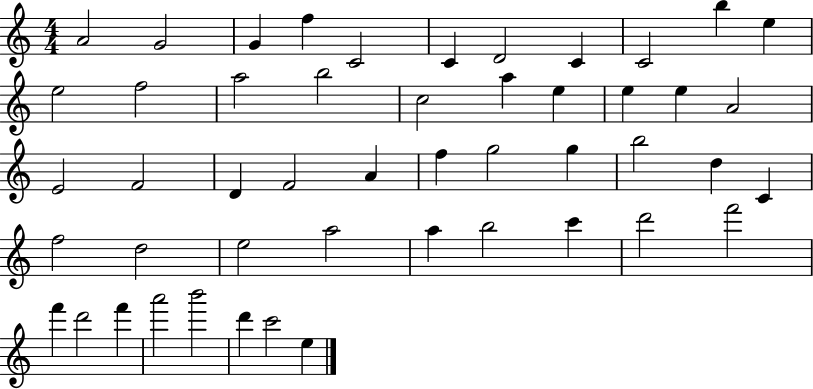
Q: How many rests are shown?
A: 0